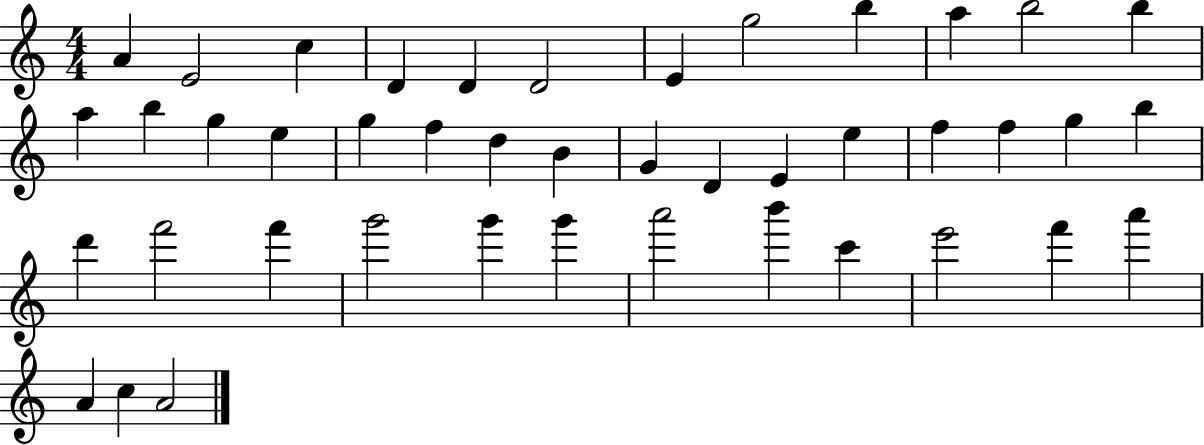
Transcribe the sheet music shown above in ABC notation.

X:1
T:
M:4/4
L:1/8
K:C
A2 E4 c2 | D2 D2 D4 | E2 g4 b2 | a2 b4 b2 |
a2 b2 g2 e2 | g2 f2 d2 B2 | G2 D2 E2 e2 | f2 f2 g2 b2 |
d'2 f'4 f'2 | g'4 g'2 g'2 | a'4 b'2 c'2 | e'4 f'2 a'2 |
A2 c2 A4 |]